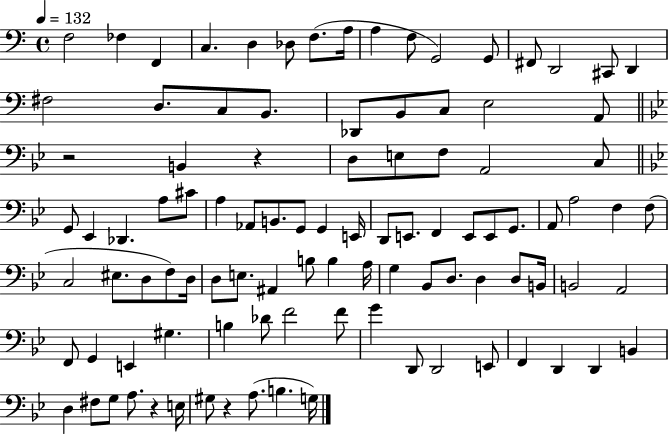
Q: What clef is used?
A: bass